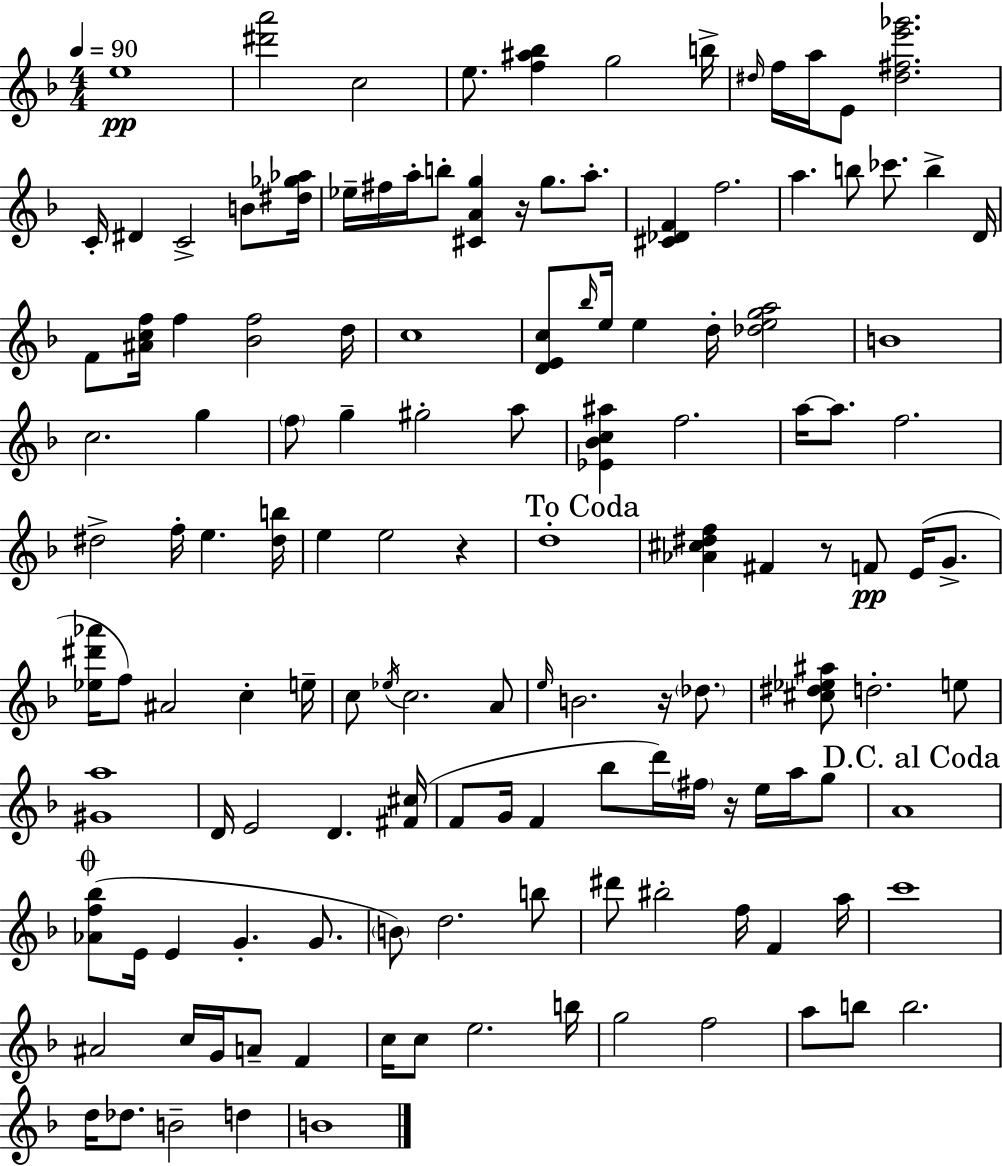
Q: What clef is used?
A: treble